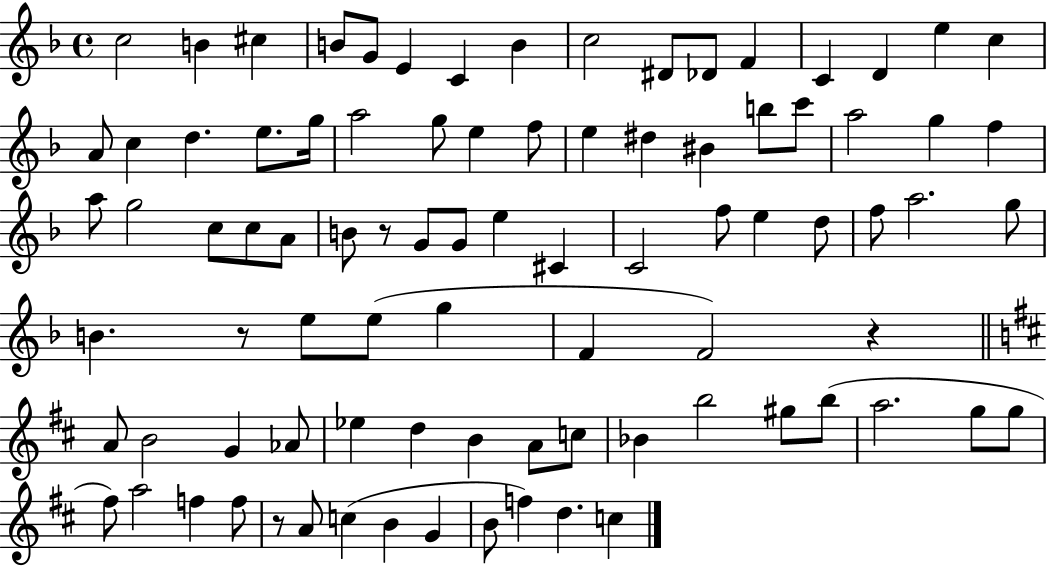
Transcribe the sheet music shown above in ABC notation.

X:1
T:
M:C
L:1/8
K:F
c4 =B2 ^c2 | =B G E2 C2 =B2 | c4 ^D _D F2 | C2 D2 e2 c2 |
A c2 d3 e3/2 g/2 | a4 g e2 f | e2 ^d2 ^B2 =b c' | a4 g2 f2 |
a g4 c c A | =B z G G e2 ^C2 | C4 f e2 d | f a6 g |
=B3 z e (e g2 | F2 F4) z2 ||
K:Bm
A B4 G2 _A | _e2 d2 B2 A =c | _B2 =b4 ^g (=b | a6 g g |
f) a4 =f2 =f | z A (=c2 B2 G2 | B =f2) d3 =c2 |]